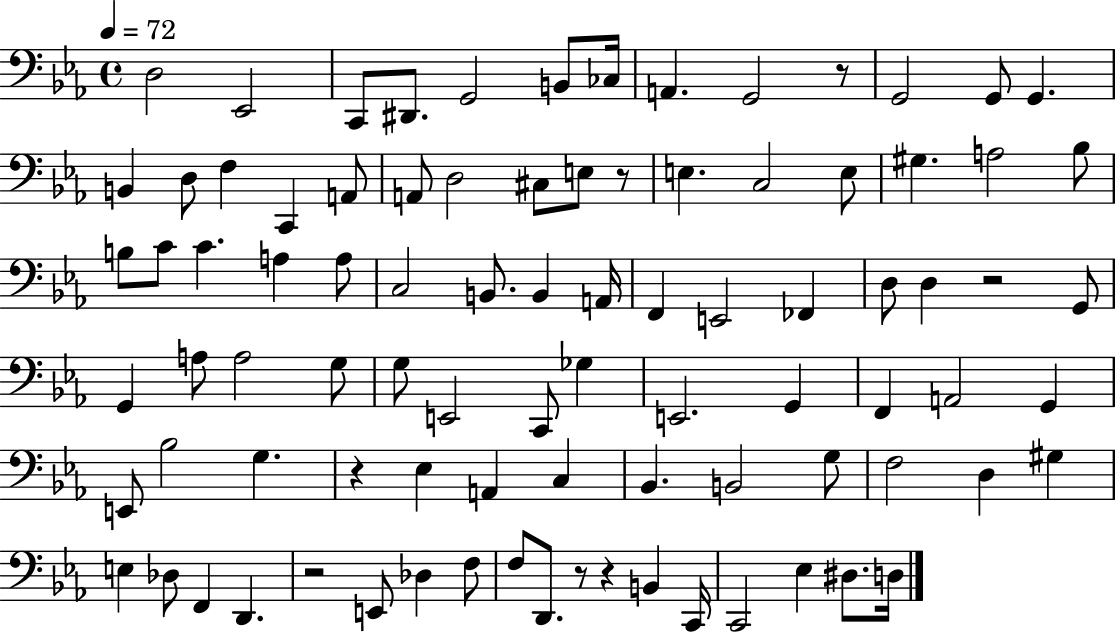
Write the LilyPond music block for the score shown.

{
  \clef bass
  \time 4/4
  \defaultTimeSignature
  \key ees \major
  \tempo 4 = 72
  d2 ees,2 | c,8 dis,8. g,2 b,8 ces16 | a,4. g,2 r8 | g,2 g,8 g,4. | \break b,4 d8 f4 c,4 a,8 | a,8 d2 cis8 e8 r8 | e4. c2 e8 | gis4. a2 bes8 | \break b8 c'8 c'4. a4 a8 | c2 b,8. b,4 a,16 | f,4 e,2 fes,4 | d8 d4 r2 g,8 | \break g,4 a8 a2 g8 | g8 e,2 c,8 ges4 | e,2. g,4 | f,4 a,2 g,4 | \break e,8 bes2 g4. | r4 ees4 a,4 c4 | bes,4. b,2 g8 | f2 d4 gis4 | \break e4 des8 f,4 d,4. | r2 e,8 des4 f8 | f8 d,8. r8 r4 b,4 c,16 | c,2 ees4 dis8. d16 | \break \bar "|."
}